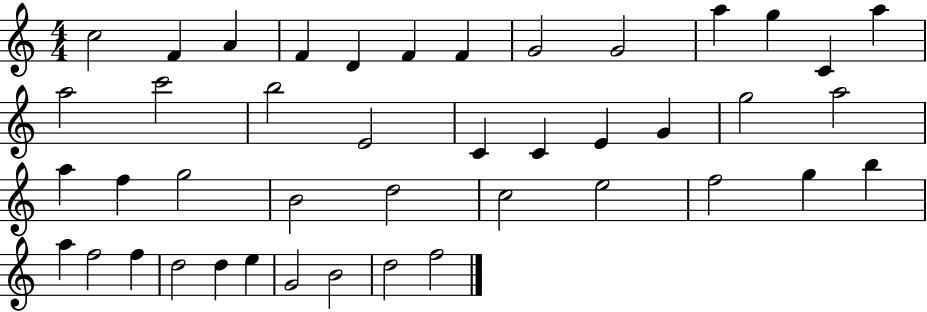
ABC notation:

X:1
T:
M:4/4
L:1/8
K:C
c4 F2 A2 | F2 D2 F2 F2 | G4 G4 | a2 g2 C2 a2 |
a4 c'4 | b4 E4 | C2 C2 E2 G2 | g4 a4 |
a2 f2 g4 | B4 d4 | c4 e4 | f4 g2 b2 |
a2 f4 f2 | d4 d2 e2 | G4 B4 | d4 f4 |]